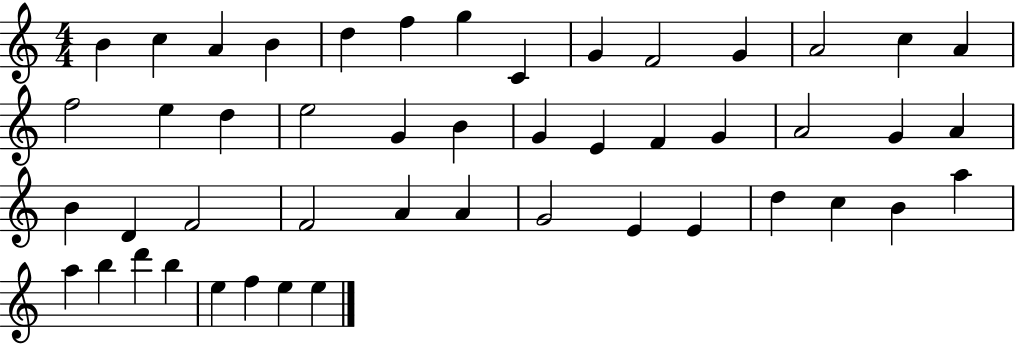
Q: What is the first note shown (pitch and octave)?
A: B4